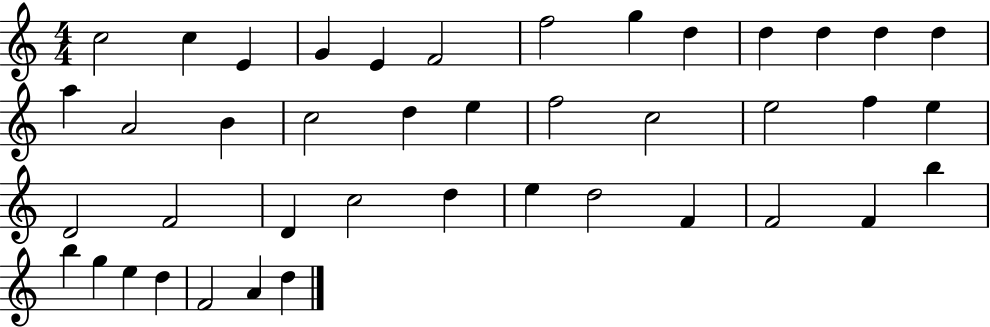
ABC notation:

X:1
T:
M:4/4
L:1/8
K:C
c4 c2 E2 | G2 E2 F4 | f4 g2 d2 | d2 d2 d2 d2 |
a2 A4 B2 | c4 d2 e2 | f4 c4 | e4 f2 e2 |
D4 F4 | D2 c4 d2 | e2 d4 F2 | F4 F2 b2 |
b2 g2 e2 d2 | F4 A2 d2 |]